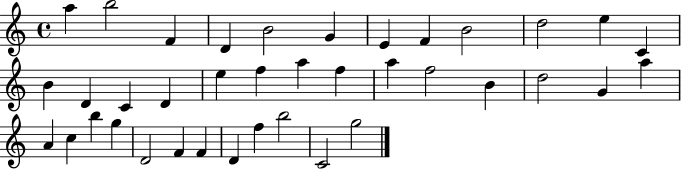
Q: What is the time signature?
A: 4/4